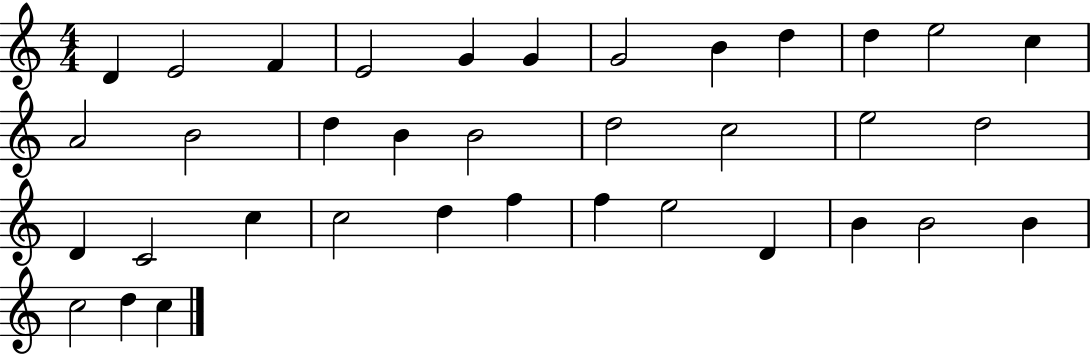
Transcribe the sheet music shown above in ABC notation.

X:1
T:
M:4/4
L:1/8
K:C
D2 E4 F2 | E4 G2 G2 | G4 B2 d2 | d2 e4 c2 |
A4 B4 | d2 B2 B4 | d4 c4 | e4 d4 |
D2 C4 c2 | c4 d2 f2 | f2 e4 D2 | B2 B4 B2 |
c4 d2 c2 |]